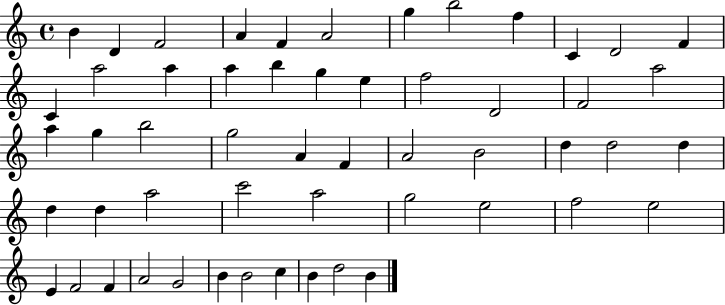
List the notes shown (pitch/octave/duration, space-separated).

B4/q D4/q F4/h A4/q F4/q A4/h G5/q B5/h F5/q C4/q D4/h F4/q C4/q A5/h A5/q A5/q B5/q G5/q E5/q F5/h D4/h F4/h A5/h A5/q G5/q B5/h G5/h A4/q F4/q A4/h B4/h D5/q D5/h D5/q D5/q D5/q A5/h C6/h A5/h G5/h E5/h F5/h E5/h E4/q F4/h F4/q A4/h G4/h B4/q B4/h C5/q B4/q D5/h B4/q